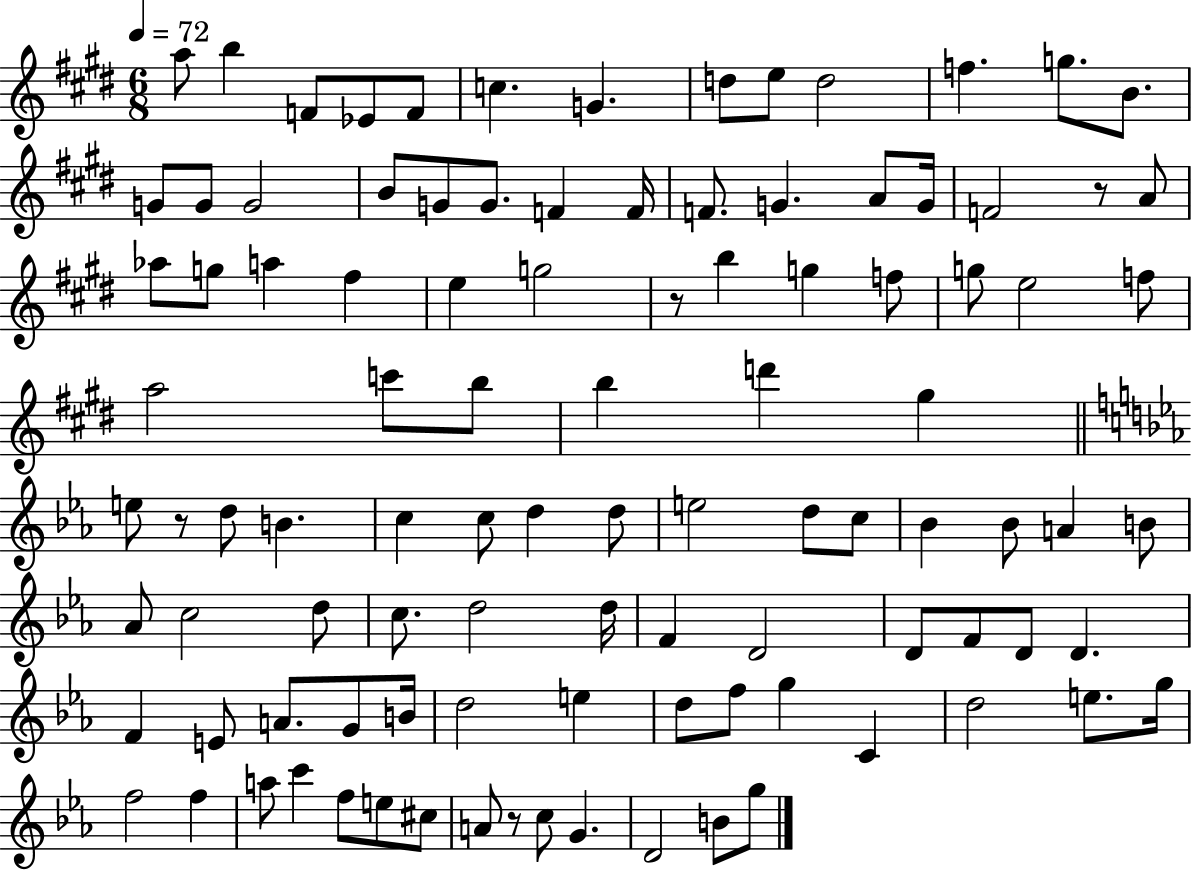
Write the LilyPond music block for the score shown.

{
  \clef treble
  \numericTimeSignature
  \time 6/8
  \key e \major
  \tempo 4 = 72
  a''8 b''4 f'8 ees'8 f'8 | c''4. g'4. | d''8 e''8 d''2 | f''4. g''8. b'8. | \break g'8 g'8 g'2 | b'8 g'8 g'8. f'4 f'16 | f'8. g'4. a'8 g'16 | f'2 r8 a'8 | \break aes''8 g''8 a''4 fis''4 | e''4 g''2 | r8 b''4 g''4 f''8 | g''8 e''2 f''8 | \break a''2 c'''8 b''8 | b''4 d'''4 gis''4 | \bar "||" \break \key ees \major e''8 r8 d''8 b'4. | c''4 c''8 d''4 d''8 | e''2 d''8 c''8 | bes'4 bes'8 a'4 b'8 | \break aes'8 c''2 d''8 | c''8. d''2 d''16 | f'4 d'2 | d'8 f'8 d'8 d'4. | \break f'4 e'8 a'8. g'8 b'16 | d''2 e''4 | d''8 f''8 g''4 c'4 | d''2 e''8. g''16 | \break f''2 f''4 | a''8 c'''4 f''8 e''8 cis''8 | a'8 r8 c''8 g'4. | d'2 b'8 g''8 | \break \bar "|."
}